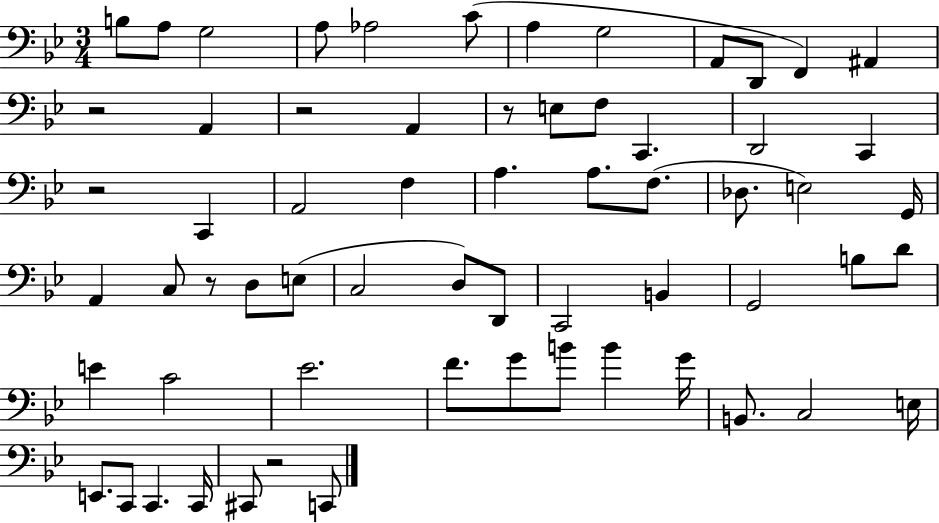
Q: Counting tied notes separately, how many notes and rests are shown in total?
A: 63